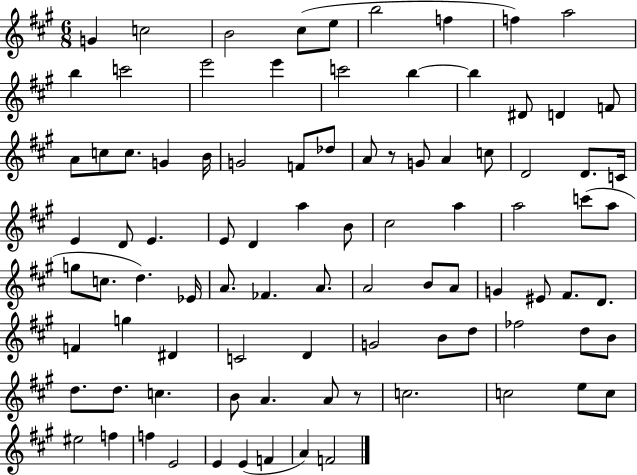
{
  \clef treble
  \numericTimeSignature
  \time 6/8
  \key a \major
  g'4 c''2 | b'2 cis''8( e''8 | b''2 f''4 | f''4) a''2 | \break b''4 c'''2 | e'''2 e'''4 | c'''2 b''4~ | b''4 dis'8 d'4 f'8 | \break a'8 c''8 c''8. g'4 b'16 | g'2 f'8 des''8 | a'8 r8 g'8 a'4 c''8 | d'2 d'8. c'16 | \break e'4 d'8 e'4. | e'8 d'4 a''4 b'8 | cis''2 a''4 | a''2 c'''8( a''8 | \break g''8 c''8. d''4.) ees'16 | a'8. fes'4. a'8. | a'2 b'8 a'8 | g'4 eis'8 fis'8. d'8. | \break f'4 g''4 dis'4 | c'2 d'4 | g'2 b'8 d''8 | fes''2 d''8 b'8 | \break d''8. d''8. c''4. | b'8 a'4. a'8 r8 | c''2. | c''2 e''8 c''8 | \break eis''2 f''4 | f''4 e'2 | e'4 e'4( f'4 | a'4) f'2 | \break \bar "|."
}